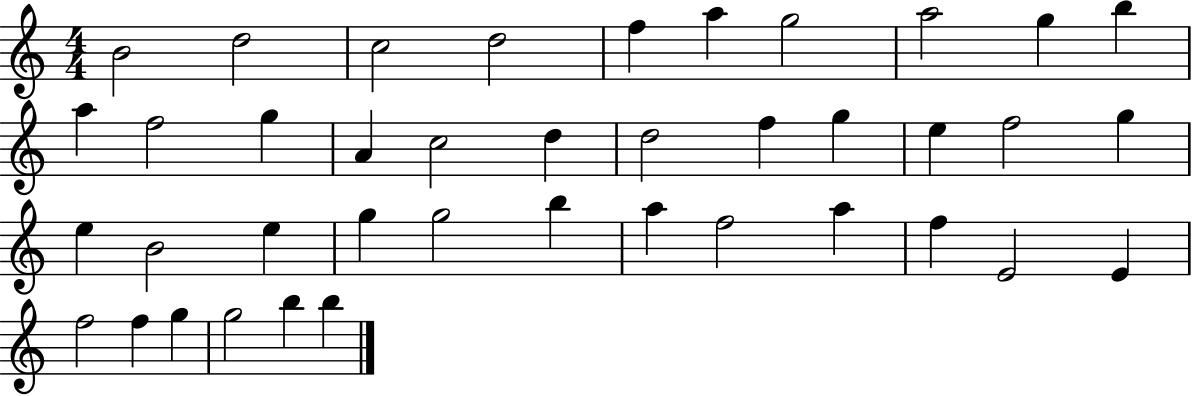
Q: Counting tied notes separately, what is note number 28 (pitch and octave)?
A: B5